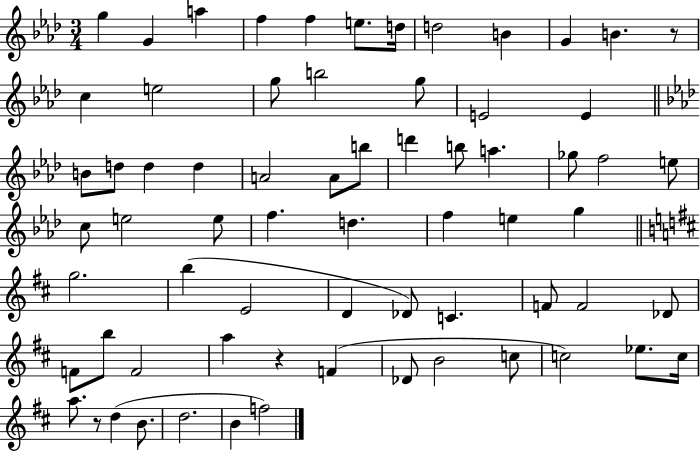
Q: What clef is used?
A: treble